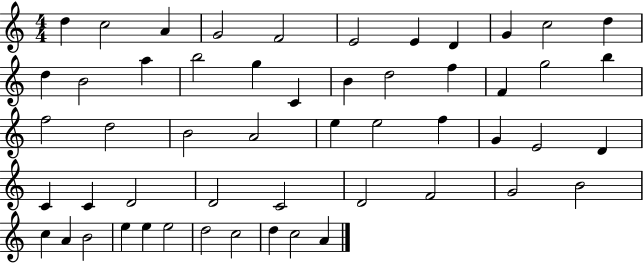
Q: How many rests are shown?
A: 0